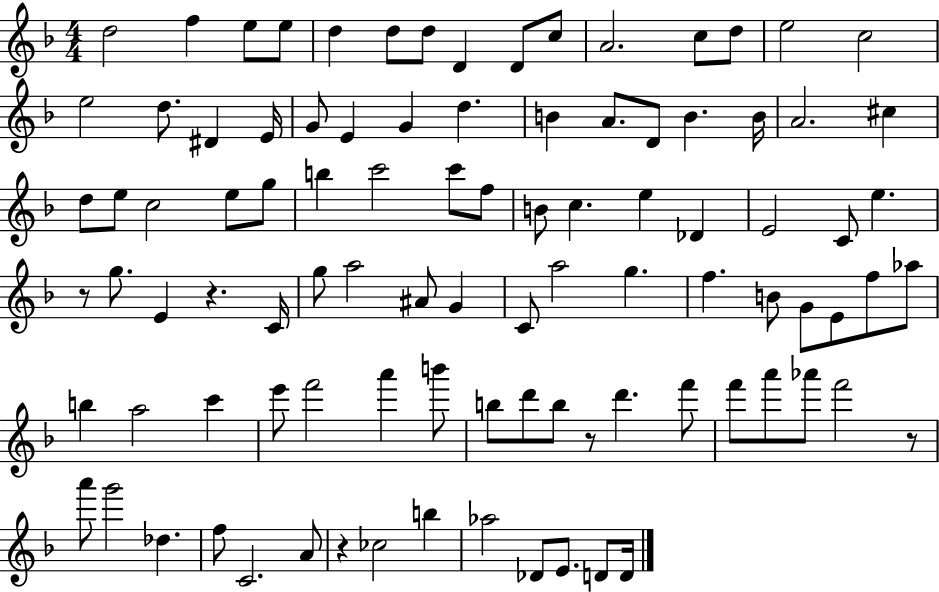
D5/h F5/q E5/e E5/e D5/q D5/e D5/e D4/q D4/e C5/e A4/h. C5/e D5/e E5/h C5/h E5/h D5/e. D#4/q E4/s G4/e E4/q G4/q D5/q. B4/q A4/e. D4/e B4/q. B4/s A4/h. C#5/q D5/e E5/e C5/h E5/e G5/e B5/q C6/h C6/e F5/e B4/e C5/q. E5/q Db4/q E4/h C4/e E5/q. R/e G5/e. E4/q R/q. C4/s G5/e A5/h A#4/e G4/q C4/e A5/h G5/q. F5/q. B4/e G4/e E4/e F5/e Ab5/e B5/q A5/h C6/q E6/e F6/h A6/q B6/e B5/e D6/e B5/e R/e D6/q. F6/e F6/e A6/e Ab6/e F6/h R/e A6/e G6/h Db5/q. F5/e C4/h. A4/e R/q Cb5/h B5/q Ab5/h Db4/e E4/e. D4/e D4/s